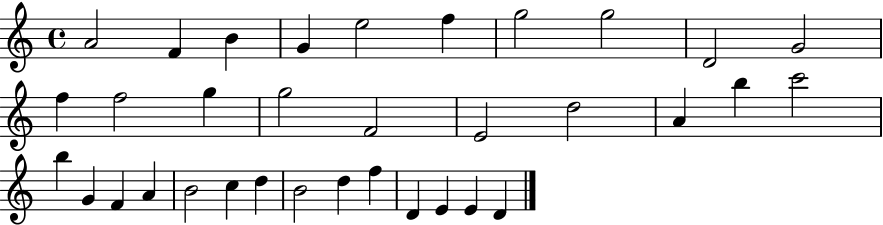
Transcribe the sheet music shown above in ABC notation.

X:1
T:
M:C
L:1/8
K:C
A4 F2 B2 | G2 e4 f2 | g4 g4 | D4 G4 |
f2 f4 g2 | g4 F4 | E4 d4 | A2 b2 c'4 |
b2 G2 F2 A2 | B4 c2 d2 | B4 d2 f2 | D2 E2 E2 D2 |]